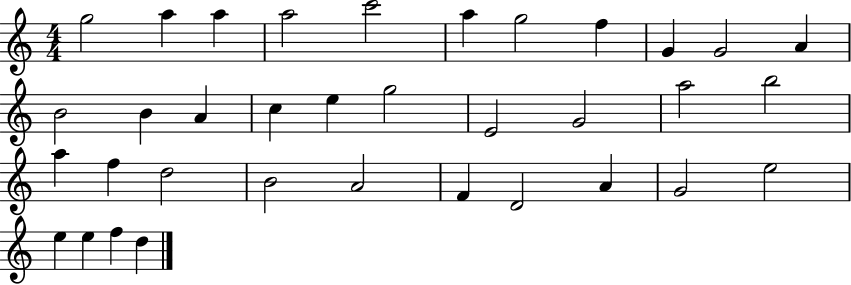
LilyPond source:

{
  \clef treble
  \numericTimeSignature
  \time 4/4
  \key c \major
  g''2 a''4 a''4 | a''2 c'''2 | a''4 g''2 f''4 | g'4 g'2 a'4 | \break b'2 b'4 a'4 | c''4 e''4 g''2 | e'2 g'2 | a''2 b''2 | \break a''4 f''4 d''2 | b'2 a'2 | f'4 d'2 a'4 | g'2 e''2 | \break e''4 e''4 f''4 d''4 | \bar "|."
}